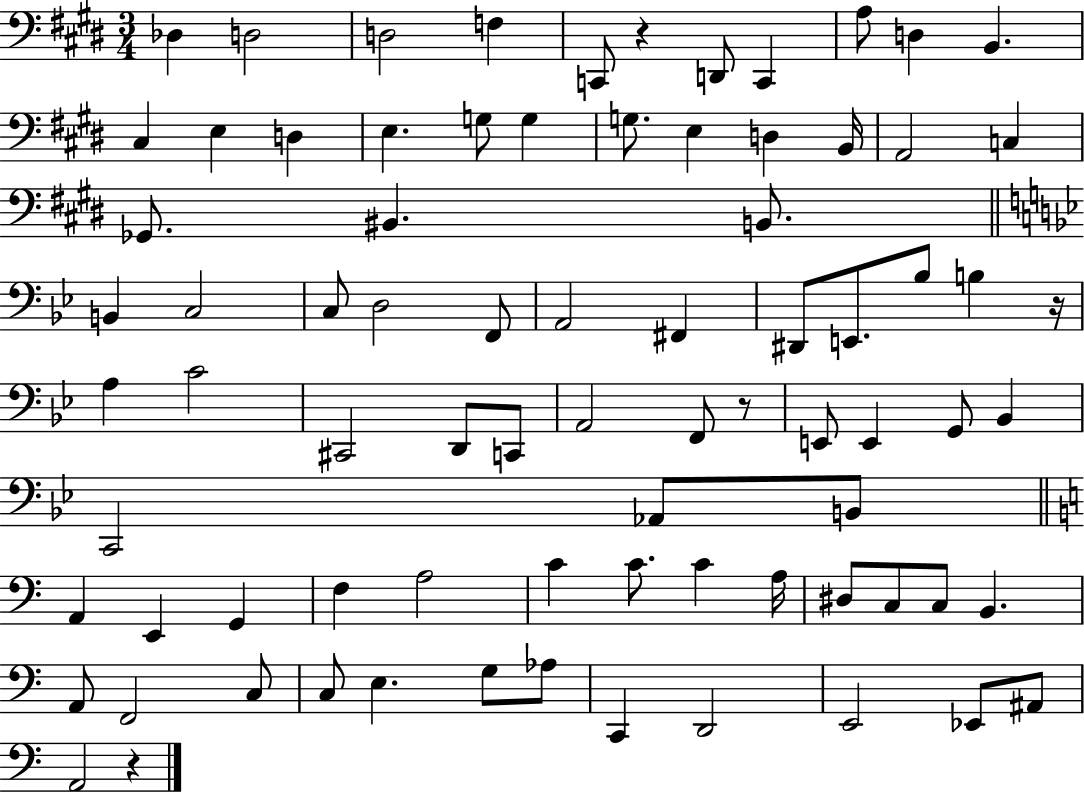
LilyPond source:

{
  \clef bass
  \numericTimeSignature
  \time 3/4
  \key e \major
  des4 d2 | d2 f4 | c,8 r4 d,8 c,4 | a8 d4 b,4. | \break cis4 e4 d4 | e4. g8 g4 | g8. e4 d4 b,16 | a,2 c4 | \break ges,8. bis,4. b,8. | \bar "||" \break \key bes \major b,4 c2 | c8 d2 f,8 | a,2 fis,4 | dis,8 e,8. bes8 b4 r16 | \break a4 c'2 | cis,2 d,8 c,8 | a,2 f,8 r8 | e,8 e,4 g,8 bes,4 | \break c,2 aes,8 b,8 | \bar "||" \break \key a \minor a,4 e,4 g,4 | f4 a2 | c'4 c'8. c'4 a16 | dis8 c8 c8 b,4. | \break a,8 f,2 c8 | c8 e4. g8 aes8 | c,4 d,2 | e,2 ees,8 ais,8 | \break a,2 r4 | \bar "|."
}